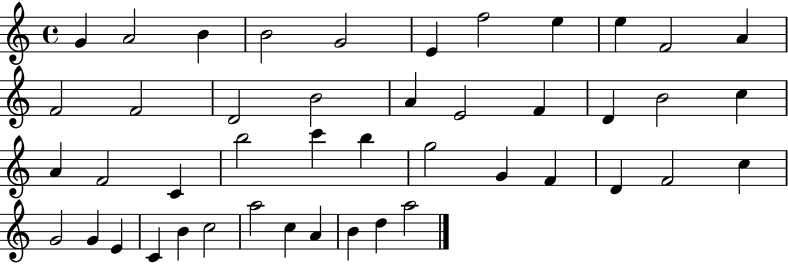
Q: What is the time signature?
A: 4/4